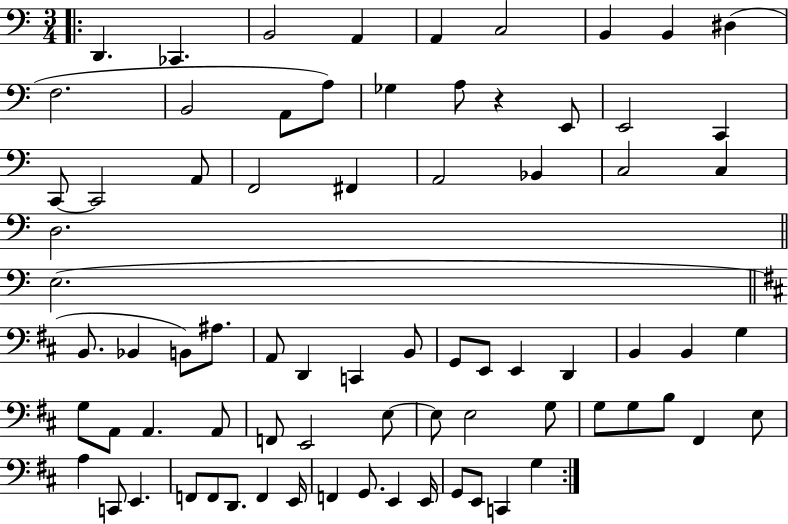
{
  \clef bass
  \numericTimeSignature
  \time 3/4
  \key c \major
  \repeat volta 2 { \bar ".|:" d,4. ces,4. | b,2 a,4 | a,4 c2 | b,4 b,4 dis4( | \break f2. | b,2 a,8 a8) | ges4 a8 r4 e,8 | e,2 c,4 | \break c,8~ c,2 a,8 | f,2 fis,4 | a,2 bes,4 | c2 c4 | \break d2. | \bar "||" \break \key c \major e2.( | \bar "||" \break \key b \minor b,8. bes,4 b,8) ais8. | a,8 d,4 c,4 b,8 | g,8 e,8 e,4 d,4 | b,4 b,4 g4 | \break g8 a,8 a,4. a,8 | f,8 e,2 e8~ | e8 e2 g8 | g8 g8 b8 fis,4 e8 | \break a4 c,8 e,4. | f,8 f,8 d,8. f,4 e,16 | f,4 g,8. e,4 e,16 | g,8 e,8 c,4 g4 | \break }
}